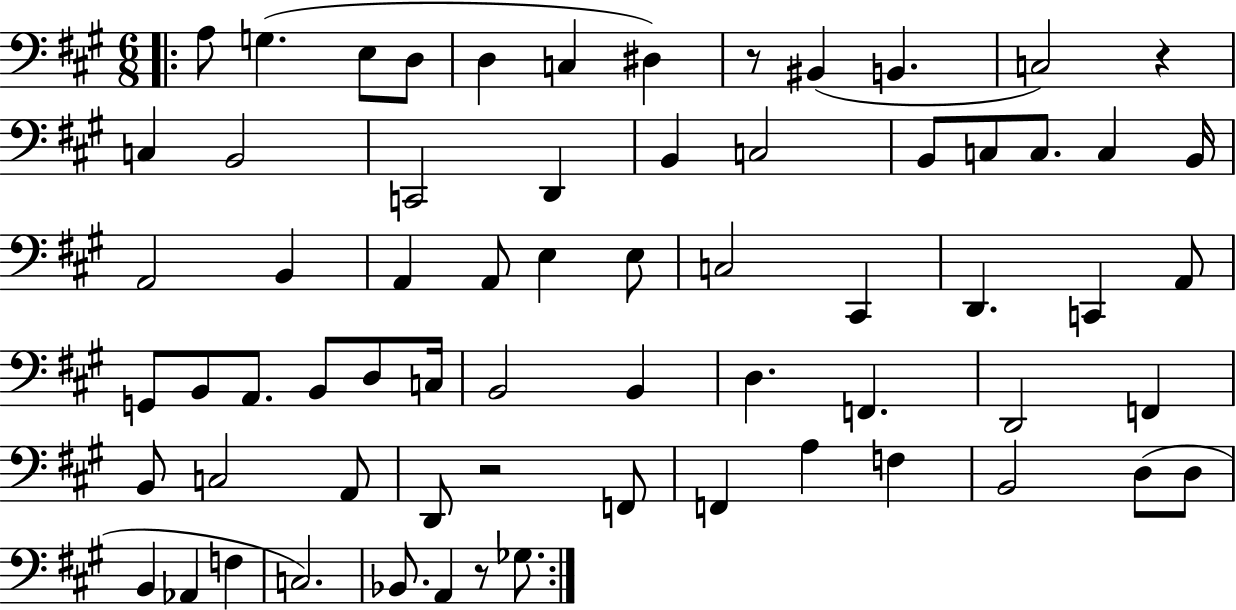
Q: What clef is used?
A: bass